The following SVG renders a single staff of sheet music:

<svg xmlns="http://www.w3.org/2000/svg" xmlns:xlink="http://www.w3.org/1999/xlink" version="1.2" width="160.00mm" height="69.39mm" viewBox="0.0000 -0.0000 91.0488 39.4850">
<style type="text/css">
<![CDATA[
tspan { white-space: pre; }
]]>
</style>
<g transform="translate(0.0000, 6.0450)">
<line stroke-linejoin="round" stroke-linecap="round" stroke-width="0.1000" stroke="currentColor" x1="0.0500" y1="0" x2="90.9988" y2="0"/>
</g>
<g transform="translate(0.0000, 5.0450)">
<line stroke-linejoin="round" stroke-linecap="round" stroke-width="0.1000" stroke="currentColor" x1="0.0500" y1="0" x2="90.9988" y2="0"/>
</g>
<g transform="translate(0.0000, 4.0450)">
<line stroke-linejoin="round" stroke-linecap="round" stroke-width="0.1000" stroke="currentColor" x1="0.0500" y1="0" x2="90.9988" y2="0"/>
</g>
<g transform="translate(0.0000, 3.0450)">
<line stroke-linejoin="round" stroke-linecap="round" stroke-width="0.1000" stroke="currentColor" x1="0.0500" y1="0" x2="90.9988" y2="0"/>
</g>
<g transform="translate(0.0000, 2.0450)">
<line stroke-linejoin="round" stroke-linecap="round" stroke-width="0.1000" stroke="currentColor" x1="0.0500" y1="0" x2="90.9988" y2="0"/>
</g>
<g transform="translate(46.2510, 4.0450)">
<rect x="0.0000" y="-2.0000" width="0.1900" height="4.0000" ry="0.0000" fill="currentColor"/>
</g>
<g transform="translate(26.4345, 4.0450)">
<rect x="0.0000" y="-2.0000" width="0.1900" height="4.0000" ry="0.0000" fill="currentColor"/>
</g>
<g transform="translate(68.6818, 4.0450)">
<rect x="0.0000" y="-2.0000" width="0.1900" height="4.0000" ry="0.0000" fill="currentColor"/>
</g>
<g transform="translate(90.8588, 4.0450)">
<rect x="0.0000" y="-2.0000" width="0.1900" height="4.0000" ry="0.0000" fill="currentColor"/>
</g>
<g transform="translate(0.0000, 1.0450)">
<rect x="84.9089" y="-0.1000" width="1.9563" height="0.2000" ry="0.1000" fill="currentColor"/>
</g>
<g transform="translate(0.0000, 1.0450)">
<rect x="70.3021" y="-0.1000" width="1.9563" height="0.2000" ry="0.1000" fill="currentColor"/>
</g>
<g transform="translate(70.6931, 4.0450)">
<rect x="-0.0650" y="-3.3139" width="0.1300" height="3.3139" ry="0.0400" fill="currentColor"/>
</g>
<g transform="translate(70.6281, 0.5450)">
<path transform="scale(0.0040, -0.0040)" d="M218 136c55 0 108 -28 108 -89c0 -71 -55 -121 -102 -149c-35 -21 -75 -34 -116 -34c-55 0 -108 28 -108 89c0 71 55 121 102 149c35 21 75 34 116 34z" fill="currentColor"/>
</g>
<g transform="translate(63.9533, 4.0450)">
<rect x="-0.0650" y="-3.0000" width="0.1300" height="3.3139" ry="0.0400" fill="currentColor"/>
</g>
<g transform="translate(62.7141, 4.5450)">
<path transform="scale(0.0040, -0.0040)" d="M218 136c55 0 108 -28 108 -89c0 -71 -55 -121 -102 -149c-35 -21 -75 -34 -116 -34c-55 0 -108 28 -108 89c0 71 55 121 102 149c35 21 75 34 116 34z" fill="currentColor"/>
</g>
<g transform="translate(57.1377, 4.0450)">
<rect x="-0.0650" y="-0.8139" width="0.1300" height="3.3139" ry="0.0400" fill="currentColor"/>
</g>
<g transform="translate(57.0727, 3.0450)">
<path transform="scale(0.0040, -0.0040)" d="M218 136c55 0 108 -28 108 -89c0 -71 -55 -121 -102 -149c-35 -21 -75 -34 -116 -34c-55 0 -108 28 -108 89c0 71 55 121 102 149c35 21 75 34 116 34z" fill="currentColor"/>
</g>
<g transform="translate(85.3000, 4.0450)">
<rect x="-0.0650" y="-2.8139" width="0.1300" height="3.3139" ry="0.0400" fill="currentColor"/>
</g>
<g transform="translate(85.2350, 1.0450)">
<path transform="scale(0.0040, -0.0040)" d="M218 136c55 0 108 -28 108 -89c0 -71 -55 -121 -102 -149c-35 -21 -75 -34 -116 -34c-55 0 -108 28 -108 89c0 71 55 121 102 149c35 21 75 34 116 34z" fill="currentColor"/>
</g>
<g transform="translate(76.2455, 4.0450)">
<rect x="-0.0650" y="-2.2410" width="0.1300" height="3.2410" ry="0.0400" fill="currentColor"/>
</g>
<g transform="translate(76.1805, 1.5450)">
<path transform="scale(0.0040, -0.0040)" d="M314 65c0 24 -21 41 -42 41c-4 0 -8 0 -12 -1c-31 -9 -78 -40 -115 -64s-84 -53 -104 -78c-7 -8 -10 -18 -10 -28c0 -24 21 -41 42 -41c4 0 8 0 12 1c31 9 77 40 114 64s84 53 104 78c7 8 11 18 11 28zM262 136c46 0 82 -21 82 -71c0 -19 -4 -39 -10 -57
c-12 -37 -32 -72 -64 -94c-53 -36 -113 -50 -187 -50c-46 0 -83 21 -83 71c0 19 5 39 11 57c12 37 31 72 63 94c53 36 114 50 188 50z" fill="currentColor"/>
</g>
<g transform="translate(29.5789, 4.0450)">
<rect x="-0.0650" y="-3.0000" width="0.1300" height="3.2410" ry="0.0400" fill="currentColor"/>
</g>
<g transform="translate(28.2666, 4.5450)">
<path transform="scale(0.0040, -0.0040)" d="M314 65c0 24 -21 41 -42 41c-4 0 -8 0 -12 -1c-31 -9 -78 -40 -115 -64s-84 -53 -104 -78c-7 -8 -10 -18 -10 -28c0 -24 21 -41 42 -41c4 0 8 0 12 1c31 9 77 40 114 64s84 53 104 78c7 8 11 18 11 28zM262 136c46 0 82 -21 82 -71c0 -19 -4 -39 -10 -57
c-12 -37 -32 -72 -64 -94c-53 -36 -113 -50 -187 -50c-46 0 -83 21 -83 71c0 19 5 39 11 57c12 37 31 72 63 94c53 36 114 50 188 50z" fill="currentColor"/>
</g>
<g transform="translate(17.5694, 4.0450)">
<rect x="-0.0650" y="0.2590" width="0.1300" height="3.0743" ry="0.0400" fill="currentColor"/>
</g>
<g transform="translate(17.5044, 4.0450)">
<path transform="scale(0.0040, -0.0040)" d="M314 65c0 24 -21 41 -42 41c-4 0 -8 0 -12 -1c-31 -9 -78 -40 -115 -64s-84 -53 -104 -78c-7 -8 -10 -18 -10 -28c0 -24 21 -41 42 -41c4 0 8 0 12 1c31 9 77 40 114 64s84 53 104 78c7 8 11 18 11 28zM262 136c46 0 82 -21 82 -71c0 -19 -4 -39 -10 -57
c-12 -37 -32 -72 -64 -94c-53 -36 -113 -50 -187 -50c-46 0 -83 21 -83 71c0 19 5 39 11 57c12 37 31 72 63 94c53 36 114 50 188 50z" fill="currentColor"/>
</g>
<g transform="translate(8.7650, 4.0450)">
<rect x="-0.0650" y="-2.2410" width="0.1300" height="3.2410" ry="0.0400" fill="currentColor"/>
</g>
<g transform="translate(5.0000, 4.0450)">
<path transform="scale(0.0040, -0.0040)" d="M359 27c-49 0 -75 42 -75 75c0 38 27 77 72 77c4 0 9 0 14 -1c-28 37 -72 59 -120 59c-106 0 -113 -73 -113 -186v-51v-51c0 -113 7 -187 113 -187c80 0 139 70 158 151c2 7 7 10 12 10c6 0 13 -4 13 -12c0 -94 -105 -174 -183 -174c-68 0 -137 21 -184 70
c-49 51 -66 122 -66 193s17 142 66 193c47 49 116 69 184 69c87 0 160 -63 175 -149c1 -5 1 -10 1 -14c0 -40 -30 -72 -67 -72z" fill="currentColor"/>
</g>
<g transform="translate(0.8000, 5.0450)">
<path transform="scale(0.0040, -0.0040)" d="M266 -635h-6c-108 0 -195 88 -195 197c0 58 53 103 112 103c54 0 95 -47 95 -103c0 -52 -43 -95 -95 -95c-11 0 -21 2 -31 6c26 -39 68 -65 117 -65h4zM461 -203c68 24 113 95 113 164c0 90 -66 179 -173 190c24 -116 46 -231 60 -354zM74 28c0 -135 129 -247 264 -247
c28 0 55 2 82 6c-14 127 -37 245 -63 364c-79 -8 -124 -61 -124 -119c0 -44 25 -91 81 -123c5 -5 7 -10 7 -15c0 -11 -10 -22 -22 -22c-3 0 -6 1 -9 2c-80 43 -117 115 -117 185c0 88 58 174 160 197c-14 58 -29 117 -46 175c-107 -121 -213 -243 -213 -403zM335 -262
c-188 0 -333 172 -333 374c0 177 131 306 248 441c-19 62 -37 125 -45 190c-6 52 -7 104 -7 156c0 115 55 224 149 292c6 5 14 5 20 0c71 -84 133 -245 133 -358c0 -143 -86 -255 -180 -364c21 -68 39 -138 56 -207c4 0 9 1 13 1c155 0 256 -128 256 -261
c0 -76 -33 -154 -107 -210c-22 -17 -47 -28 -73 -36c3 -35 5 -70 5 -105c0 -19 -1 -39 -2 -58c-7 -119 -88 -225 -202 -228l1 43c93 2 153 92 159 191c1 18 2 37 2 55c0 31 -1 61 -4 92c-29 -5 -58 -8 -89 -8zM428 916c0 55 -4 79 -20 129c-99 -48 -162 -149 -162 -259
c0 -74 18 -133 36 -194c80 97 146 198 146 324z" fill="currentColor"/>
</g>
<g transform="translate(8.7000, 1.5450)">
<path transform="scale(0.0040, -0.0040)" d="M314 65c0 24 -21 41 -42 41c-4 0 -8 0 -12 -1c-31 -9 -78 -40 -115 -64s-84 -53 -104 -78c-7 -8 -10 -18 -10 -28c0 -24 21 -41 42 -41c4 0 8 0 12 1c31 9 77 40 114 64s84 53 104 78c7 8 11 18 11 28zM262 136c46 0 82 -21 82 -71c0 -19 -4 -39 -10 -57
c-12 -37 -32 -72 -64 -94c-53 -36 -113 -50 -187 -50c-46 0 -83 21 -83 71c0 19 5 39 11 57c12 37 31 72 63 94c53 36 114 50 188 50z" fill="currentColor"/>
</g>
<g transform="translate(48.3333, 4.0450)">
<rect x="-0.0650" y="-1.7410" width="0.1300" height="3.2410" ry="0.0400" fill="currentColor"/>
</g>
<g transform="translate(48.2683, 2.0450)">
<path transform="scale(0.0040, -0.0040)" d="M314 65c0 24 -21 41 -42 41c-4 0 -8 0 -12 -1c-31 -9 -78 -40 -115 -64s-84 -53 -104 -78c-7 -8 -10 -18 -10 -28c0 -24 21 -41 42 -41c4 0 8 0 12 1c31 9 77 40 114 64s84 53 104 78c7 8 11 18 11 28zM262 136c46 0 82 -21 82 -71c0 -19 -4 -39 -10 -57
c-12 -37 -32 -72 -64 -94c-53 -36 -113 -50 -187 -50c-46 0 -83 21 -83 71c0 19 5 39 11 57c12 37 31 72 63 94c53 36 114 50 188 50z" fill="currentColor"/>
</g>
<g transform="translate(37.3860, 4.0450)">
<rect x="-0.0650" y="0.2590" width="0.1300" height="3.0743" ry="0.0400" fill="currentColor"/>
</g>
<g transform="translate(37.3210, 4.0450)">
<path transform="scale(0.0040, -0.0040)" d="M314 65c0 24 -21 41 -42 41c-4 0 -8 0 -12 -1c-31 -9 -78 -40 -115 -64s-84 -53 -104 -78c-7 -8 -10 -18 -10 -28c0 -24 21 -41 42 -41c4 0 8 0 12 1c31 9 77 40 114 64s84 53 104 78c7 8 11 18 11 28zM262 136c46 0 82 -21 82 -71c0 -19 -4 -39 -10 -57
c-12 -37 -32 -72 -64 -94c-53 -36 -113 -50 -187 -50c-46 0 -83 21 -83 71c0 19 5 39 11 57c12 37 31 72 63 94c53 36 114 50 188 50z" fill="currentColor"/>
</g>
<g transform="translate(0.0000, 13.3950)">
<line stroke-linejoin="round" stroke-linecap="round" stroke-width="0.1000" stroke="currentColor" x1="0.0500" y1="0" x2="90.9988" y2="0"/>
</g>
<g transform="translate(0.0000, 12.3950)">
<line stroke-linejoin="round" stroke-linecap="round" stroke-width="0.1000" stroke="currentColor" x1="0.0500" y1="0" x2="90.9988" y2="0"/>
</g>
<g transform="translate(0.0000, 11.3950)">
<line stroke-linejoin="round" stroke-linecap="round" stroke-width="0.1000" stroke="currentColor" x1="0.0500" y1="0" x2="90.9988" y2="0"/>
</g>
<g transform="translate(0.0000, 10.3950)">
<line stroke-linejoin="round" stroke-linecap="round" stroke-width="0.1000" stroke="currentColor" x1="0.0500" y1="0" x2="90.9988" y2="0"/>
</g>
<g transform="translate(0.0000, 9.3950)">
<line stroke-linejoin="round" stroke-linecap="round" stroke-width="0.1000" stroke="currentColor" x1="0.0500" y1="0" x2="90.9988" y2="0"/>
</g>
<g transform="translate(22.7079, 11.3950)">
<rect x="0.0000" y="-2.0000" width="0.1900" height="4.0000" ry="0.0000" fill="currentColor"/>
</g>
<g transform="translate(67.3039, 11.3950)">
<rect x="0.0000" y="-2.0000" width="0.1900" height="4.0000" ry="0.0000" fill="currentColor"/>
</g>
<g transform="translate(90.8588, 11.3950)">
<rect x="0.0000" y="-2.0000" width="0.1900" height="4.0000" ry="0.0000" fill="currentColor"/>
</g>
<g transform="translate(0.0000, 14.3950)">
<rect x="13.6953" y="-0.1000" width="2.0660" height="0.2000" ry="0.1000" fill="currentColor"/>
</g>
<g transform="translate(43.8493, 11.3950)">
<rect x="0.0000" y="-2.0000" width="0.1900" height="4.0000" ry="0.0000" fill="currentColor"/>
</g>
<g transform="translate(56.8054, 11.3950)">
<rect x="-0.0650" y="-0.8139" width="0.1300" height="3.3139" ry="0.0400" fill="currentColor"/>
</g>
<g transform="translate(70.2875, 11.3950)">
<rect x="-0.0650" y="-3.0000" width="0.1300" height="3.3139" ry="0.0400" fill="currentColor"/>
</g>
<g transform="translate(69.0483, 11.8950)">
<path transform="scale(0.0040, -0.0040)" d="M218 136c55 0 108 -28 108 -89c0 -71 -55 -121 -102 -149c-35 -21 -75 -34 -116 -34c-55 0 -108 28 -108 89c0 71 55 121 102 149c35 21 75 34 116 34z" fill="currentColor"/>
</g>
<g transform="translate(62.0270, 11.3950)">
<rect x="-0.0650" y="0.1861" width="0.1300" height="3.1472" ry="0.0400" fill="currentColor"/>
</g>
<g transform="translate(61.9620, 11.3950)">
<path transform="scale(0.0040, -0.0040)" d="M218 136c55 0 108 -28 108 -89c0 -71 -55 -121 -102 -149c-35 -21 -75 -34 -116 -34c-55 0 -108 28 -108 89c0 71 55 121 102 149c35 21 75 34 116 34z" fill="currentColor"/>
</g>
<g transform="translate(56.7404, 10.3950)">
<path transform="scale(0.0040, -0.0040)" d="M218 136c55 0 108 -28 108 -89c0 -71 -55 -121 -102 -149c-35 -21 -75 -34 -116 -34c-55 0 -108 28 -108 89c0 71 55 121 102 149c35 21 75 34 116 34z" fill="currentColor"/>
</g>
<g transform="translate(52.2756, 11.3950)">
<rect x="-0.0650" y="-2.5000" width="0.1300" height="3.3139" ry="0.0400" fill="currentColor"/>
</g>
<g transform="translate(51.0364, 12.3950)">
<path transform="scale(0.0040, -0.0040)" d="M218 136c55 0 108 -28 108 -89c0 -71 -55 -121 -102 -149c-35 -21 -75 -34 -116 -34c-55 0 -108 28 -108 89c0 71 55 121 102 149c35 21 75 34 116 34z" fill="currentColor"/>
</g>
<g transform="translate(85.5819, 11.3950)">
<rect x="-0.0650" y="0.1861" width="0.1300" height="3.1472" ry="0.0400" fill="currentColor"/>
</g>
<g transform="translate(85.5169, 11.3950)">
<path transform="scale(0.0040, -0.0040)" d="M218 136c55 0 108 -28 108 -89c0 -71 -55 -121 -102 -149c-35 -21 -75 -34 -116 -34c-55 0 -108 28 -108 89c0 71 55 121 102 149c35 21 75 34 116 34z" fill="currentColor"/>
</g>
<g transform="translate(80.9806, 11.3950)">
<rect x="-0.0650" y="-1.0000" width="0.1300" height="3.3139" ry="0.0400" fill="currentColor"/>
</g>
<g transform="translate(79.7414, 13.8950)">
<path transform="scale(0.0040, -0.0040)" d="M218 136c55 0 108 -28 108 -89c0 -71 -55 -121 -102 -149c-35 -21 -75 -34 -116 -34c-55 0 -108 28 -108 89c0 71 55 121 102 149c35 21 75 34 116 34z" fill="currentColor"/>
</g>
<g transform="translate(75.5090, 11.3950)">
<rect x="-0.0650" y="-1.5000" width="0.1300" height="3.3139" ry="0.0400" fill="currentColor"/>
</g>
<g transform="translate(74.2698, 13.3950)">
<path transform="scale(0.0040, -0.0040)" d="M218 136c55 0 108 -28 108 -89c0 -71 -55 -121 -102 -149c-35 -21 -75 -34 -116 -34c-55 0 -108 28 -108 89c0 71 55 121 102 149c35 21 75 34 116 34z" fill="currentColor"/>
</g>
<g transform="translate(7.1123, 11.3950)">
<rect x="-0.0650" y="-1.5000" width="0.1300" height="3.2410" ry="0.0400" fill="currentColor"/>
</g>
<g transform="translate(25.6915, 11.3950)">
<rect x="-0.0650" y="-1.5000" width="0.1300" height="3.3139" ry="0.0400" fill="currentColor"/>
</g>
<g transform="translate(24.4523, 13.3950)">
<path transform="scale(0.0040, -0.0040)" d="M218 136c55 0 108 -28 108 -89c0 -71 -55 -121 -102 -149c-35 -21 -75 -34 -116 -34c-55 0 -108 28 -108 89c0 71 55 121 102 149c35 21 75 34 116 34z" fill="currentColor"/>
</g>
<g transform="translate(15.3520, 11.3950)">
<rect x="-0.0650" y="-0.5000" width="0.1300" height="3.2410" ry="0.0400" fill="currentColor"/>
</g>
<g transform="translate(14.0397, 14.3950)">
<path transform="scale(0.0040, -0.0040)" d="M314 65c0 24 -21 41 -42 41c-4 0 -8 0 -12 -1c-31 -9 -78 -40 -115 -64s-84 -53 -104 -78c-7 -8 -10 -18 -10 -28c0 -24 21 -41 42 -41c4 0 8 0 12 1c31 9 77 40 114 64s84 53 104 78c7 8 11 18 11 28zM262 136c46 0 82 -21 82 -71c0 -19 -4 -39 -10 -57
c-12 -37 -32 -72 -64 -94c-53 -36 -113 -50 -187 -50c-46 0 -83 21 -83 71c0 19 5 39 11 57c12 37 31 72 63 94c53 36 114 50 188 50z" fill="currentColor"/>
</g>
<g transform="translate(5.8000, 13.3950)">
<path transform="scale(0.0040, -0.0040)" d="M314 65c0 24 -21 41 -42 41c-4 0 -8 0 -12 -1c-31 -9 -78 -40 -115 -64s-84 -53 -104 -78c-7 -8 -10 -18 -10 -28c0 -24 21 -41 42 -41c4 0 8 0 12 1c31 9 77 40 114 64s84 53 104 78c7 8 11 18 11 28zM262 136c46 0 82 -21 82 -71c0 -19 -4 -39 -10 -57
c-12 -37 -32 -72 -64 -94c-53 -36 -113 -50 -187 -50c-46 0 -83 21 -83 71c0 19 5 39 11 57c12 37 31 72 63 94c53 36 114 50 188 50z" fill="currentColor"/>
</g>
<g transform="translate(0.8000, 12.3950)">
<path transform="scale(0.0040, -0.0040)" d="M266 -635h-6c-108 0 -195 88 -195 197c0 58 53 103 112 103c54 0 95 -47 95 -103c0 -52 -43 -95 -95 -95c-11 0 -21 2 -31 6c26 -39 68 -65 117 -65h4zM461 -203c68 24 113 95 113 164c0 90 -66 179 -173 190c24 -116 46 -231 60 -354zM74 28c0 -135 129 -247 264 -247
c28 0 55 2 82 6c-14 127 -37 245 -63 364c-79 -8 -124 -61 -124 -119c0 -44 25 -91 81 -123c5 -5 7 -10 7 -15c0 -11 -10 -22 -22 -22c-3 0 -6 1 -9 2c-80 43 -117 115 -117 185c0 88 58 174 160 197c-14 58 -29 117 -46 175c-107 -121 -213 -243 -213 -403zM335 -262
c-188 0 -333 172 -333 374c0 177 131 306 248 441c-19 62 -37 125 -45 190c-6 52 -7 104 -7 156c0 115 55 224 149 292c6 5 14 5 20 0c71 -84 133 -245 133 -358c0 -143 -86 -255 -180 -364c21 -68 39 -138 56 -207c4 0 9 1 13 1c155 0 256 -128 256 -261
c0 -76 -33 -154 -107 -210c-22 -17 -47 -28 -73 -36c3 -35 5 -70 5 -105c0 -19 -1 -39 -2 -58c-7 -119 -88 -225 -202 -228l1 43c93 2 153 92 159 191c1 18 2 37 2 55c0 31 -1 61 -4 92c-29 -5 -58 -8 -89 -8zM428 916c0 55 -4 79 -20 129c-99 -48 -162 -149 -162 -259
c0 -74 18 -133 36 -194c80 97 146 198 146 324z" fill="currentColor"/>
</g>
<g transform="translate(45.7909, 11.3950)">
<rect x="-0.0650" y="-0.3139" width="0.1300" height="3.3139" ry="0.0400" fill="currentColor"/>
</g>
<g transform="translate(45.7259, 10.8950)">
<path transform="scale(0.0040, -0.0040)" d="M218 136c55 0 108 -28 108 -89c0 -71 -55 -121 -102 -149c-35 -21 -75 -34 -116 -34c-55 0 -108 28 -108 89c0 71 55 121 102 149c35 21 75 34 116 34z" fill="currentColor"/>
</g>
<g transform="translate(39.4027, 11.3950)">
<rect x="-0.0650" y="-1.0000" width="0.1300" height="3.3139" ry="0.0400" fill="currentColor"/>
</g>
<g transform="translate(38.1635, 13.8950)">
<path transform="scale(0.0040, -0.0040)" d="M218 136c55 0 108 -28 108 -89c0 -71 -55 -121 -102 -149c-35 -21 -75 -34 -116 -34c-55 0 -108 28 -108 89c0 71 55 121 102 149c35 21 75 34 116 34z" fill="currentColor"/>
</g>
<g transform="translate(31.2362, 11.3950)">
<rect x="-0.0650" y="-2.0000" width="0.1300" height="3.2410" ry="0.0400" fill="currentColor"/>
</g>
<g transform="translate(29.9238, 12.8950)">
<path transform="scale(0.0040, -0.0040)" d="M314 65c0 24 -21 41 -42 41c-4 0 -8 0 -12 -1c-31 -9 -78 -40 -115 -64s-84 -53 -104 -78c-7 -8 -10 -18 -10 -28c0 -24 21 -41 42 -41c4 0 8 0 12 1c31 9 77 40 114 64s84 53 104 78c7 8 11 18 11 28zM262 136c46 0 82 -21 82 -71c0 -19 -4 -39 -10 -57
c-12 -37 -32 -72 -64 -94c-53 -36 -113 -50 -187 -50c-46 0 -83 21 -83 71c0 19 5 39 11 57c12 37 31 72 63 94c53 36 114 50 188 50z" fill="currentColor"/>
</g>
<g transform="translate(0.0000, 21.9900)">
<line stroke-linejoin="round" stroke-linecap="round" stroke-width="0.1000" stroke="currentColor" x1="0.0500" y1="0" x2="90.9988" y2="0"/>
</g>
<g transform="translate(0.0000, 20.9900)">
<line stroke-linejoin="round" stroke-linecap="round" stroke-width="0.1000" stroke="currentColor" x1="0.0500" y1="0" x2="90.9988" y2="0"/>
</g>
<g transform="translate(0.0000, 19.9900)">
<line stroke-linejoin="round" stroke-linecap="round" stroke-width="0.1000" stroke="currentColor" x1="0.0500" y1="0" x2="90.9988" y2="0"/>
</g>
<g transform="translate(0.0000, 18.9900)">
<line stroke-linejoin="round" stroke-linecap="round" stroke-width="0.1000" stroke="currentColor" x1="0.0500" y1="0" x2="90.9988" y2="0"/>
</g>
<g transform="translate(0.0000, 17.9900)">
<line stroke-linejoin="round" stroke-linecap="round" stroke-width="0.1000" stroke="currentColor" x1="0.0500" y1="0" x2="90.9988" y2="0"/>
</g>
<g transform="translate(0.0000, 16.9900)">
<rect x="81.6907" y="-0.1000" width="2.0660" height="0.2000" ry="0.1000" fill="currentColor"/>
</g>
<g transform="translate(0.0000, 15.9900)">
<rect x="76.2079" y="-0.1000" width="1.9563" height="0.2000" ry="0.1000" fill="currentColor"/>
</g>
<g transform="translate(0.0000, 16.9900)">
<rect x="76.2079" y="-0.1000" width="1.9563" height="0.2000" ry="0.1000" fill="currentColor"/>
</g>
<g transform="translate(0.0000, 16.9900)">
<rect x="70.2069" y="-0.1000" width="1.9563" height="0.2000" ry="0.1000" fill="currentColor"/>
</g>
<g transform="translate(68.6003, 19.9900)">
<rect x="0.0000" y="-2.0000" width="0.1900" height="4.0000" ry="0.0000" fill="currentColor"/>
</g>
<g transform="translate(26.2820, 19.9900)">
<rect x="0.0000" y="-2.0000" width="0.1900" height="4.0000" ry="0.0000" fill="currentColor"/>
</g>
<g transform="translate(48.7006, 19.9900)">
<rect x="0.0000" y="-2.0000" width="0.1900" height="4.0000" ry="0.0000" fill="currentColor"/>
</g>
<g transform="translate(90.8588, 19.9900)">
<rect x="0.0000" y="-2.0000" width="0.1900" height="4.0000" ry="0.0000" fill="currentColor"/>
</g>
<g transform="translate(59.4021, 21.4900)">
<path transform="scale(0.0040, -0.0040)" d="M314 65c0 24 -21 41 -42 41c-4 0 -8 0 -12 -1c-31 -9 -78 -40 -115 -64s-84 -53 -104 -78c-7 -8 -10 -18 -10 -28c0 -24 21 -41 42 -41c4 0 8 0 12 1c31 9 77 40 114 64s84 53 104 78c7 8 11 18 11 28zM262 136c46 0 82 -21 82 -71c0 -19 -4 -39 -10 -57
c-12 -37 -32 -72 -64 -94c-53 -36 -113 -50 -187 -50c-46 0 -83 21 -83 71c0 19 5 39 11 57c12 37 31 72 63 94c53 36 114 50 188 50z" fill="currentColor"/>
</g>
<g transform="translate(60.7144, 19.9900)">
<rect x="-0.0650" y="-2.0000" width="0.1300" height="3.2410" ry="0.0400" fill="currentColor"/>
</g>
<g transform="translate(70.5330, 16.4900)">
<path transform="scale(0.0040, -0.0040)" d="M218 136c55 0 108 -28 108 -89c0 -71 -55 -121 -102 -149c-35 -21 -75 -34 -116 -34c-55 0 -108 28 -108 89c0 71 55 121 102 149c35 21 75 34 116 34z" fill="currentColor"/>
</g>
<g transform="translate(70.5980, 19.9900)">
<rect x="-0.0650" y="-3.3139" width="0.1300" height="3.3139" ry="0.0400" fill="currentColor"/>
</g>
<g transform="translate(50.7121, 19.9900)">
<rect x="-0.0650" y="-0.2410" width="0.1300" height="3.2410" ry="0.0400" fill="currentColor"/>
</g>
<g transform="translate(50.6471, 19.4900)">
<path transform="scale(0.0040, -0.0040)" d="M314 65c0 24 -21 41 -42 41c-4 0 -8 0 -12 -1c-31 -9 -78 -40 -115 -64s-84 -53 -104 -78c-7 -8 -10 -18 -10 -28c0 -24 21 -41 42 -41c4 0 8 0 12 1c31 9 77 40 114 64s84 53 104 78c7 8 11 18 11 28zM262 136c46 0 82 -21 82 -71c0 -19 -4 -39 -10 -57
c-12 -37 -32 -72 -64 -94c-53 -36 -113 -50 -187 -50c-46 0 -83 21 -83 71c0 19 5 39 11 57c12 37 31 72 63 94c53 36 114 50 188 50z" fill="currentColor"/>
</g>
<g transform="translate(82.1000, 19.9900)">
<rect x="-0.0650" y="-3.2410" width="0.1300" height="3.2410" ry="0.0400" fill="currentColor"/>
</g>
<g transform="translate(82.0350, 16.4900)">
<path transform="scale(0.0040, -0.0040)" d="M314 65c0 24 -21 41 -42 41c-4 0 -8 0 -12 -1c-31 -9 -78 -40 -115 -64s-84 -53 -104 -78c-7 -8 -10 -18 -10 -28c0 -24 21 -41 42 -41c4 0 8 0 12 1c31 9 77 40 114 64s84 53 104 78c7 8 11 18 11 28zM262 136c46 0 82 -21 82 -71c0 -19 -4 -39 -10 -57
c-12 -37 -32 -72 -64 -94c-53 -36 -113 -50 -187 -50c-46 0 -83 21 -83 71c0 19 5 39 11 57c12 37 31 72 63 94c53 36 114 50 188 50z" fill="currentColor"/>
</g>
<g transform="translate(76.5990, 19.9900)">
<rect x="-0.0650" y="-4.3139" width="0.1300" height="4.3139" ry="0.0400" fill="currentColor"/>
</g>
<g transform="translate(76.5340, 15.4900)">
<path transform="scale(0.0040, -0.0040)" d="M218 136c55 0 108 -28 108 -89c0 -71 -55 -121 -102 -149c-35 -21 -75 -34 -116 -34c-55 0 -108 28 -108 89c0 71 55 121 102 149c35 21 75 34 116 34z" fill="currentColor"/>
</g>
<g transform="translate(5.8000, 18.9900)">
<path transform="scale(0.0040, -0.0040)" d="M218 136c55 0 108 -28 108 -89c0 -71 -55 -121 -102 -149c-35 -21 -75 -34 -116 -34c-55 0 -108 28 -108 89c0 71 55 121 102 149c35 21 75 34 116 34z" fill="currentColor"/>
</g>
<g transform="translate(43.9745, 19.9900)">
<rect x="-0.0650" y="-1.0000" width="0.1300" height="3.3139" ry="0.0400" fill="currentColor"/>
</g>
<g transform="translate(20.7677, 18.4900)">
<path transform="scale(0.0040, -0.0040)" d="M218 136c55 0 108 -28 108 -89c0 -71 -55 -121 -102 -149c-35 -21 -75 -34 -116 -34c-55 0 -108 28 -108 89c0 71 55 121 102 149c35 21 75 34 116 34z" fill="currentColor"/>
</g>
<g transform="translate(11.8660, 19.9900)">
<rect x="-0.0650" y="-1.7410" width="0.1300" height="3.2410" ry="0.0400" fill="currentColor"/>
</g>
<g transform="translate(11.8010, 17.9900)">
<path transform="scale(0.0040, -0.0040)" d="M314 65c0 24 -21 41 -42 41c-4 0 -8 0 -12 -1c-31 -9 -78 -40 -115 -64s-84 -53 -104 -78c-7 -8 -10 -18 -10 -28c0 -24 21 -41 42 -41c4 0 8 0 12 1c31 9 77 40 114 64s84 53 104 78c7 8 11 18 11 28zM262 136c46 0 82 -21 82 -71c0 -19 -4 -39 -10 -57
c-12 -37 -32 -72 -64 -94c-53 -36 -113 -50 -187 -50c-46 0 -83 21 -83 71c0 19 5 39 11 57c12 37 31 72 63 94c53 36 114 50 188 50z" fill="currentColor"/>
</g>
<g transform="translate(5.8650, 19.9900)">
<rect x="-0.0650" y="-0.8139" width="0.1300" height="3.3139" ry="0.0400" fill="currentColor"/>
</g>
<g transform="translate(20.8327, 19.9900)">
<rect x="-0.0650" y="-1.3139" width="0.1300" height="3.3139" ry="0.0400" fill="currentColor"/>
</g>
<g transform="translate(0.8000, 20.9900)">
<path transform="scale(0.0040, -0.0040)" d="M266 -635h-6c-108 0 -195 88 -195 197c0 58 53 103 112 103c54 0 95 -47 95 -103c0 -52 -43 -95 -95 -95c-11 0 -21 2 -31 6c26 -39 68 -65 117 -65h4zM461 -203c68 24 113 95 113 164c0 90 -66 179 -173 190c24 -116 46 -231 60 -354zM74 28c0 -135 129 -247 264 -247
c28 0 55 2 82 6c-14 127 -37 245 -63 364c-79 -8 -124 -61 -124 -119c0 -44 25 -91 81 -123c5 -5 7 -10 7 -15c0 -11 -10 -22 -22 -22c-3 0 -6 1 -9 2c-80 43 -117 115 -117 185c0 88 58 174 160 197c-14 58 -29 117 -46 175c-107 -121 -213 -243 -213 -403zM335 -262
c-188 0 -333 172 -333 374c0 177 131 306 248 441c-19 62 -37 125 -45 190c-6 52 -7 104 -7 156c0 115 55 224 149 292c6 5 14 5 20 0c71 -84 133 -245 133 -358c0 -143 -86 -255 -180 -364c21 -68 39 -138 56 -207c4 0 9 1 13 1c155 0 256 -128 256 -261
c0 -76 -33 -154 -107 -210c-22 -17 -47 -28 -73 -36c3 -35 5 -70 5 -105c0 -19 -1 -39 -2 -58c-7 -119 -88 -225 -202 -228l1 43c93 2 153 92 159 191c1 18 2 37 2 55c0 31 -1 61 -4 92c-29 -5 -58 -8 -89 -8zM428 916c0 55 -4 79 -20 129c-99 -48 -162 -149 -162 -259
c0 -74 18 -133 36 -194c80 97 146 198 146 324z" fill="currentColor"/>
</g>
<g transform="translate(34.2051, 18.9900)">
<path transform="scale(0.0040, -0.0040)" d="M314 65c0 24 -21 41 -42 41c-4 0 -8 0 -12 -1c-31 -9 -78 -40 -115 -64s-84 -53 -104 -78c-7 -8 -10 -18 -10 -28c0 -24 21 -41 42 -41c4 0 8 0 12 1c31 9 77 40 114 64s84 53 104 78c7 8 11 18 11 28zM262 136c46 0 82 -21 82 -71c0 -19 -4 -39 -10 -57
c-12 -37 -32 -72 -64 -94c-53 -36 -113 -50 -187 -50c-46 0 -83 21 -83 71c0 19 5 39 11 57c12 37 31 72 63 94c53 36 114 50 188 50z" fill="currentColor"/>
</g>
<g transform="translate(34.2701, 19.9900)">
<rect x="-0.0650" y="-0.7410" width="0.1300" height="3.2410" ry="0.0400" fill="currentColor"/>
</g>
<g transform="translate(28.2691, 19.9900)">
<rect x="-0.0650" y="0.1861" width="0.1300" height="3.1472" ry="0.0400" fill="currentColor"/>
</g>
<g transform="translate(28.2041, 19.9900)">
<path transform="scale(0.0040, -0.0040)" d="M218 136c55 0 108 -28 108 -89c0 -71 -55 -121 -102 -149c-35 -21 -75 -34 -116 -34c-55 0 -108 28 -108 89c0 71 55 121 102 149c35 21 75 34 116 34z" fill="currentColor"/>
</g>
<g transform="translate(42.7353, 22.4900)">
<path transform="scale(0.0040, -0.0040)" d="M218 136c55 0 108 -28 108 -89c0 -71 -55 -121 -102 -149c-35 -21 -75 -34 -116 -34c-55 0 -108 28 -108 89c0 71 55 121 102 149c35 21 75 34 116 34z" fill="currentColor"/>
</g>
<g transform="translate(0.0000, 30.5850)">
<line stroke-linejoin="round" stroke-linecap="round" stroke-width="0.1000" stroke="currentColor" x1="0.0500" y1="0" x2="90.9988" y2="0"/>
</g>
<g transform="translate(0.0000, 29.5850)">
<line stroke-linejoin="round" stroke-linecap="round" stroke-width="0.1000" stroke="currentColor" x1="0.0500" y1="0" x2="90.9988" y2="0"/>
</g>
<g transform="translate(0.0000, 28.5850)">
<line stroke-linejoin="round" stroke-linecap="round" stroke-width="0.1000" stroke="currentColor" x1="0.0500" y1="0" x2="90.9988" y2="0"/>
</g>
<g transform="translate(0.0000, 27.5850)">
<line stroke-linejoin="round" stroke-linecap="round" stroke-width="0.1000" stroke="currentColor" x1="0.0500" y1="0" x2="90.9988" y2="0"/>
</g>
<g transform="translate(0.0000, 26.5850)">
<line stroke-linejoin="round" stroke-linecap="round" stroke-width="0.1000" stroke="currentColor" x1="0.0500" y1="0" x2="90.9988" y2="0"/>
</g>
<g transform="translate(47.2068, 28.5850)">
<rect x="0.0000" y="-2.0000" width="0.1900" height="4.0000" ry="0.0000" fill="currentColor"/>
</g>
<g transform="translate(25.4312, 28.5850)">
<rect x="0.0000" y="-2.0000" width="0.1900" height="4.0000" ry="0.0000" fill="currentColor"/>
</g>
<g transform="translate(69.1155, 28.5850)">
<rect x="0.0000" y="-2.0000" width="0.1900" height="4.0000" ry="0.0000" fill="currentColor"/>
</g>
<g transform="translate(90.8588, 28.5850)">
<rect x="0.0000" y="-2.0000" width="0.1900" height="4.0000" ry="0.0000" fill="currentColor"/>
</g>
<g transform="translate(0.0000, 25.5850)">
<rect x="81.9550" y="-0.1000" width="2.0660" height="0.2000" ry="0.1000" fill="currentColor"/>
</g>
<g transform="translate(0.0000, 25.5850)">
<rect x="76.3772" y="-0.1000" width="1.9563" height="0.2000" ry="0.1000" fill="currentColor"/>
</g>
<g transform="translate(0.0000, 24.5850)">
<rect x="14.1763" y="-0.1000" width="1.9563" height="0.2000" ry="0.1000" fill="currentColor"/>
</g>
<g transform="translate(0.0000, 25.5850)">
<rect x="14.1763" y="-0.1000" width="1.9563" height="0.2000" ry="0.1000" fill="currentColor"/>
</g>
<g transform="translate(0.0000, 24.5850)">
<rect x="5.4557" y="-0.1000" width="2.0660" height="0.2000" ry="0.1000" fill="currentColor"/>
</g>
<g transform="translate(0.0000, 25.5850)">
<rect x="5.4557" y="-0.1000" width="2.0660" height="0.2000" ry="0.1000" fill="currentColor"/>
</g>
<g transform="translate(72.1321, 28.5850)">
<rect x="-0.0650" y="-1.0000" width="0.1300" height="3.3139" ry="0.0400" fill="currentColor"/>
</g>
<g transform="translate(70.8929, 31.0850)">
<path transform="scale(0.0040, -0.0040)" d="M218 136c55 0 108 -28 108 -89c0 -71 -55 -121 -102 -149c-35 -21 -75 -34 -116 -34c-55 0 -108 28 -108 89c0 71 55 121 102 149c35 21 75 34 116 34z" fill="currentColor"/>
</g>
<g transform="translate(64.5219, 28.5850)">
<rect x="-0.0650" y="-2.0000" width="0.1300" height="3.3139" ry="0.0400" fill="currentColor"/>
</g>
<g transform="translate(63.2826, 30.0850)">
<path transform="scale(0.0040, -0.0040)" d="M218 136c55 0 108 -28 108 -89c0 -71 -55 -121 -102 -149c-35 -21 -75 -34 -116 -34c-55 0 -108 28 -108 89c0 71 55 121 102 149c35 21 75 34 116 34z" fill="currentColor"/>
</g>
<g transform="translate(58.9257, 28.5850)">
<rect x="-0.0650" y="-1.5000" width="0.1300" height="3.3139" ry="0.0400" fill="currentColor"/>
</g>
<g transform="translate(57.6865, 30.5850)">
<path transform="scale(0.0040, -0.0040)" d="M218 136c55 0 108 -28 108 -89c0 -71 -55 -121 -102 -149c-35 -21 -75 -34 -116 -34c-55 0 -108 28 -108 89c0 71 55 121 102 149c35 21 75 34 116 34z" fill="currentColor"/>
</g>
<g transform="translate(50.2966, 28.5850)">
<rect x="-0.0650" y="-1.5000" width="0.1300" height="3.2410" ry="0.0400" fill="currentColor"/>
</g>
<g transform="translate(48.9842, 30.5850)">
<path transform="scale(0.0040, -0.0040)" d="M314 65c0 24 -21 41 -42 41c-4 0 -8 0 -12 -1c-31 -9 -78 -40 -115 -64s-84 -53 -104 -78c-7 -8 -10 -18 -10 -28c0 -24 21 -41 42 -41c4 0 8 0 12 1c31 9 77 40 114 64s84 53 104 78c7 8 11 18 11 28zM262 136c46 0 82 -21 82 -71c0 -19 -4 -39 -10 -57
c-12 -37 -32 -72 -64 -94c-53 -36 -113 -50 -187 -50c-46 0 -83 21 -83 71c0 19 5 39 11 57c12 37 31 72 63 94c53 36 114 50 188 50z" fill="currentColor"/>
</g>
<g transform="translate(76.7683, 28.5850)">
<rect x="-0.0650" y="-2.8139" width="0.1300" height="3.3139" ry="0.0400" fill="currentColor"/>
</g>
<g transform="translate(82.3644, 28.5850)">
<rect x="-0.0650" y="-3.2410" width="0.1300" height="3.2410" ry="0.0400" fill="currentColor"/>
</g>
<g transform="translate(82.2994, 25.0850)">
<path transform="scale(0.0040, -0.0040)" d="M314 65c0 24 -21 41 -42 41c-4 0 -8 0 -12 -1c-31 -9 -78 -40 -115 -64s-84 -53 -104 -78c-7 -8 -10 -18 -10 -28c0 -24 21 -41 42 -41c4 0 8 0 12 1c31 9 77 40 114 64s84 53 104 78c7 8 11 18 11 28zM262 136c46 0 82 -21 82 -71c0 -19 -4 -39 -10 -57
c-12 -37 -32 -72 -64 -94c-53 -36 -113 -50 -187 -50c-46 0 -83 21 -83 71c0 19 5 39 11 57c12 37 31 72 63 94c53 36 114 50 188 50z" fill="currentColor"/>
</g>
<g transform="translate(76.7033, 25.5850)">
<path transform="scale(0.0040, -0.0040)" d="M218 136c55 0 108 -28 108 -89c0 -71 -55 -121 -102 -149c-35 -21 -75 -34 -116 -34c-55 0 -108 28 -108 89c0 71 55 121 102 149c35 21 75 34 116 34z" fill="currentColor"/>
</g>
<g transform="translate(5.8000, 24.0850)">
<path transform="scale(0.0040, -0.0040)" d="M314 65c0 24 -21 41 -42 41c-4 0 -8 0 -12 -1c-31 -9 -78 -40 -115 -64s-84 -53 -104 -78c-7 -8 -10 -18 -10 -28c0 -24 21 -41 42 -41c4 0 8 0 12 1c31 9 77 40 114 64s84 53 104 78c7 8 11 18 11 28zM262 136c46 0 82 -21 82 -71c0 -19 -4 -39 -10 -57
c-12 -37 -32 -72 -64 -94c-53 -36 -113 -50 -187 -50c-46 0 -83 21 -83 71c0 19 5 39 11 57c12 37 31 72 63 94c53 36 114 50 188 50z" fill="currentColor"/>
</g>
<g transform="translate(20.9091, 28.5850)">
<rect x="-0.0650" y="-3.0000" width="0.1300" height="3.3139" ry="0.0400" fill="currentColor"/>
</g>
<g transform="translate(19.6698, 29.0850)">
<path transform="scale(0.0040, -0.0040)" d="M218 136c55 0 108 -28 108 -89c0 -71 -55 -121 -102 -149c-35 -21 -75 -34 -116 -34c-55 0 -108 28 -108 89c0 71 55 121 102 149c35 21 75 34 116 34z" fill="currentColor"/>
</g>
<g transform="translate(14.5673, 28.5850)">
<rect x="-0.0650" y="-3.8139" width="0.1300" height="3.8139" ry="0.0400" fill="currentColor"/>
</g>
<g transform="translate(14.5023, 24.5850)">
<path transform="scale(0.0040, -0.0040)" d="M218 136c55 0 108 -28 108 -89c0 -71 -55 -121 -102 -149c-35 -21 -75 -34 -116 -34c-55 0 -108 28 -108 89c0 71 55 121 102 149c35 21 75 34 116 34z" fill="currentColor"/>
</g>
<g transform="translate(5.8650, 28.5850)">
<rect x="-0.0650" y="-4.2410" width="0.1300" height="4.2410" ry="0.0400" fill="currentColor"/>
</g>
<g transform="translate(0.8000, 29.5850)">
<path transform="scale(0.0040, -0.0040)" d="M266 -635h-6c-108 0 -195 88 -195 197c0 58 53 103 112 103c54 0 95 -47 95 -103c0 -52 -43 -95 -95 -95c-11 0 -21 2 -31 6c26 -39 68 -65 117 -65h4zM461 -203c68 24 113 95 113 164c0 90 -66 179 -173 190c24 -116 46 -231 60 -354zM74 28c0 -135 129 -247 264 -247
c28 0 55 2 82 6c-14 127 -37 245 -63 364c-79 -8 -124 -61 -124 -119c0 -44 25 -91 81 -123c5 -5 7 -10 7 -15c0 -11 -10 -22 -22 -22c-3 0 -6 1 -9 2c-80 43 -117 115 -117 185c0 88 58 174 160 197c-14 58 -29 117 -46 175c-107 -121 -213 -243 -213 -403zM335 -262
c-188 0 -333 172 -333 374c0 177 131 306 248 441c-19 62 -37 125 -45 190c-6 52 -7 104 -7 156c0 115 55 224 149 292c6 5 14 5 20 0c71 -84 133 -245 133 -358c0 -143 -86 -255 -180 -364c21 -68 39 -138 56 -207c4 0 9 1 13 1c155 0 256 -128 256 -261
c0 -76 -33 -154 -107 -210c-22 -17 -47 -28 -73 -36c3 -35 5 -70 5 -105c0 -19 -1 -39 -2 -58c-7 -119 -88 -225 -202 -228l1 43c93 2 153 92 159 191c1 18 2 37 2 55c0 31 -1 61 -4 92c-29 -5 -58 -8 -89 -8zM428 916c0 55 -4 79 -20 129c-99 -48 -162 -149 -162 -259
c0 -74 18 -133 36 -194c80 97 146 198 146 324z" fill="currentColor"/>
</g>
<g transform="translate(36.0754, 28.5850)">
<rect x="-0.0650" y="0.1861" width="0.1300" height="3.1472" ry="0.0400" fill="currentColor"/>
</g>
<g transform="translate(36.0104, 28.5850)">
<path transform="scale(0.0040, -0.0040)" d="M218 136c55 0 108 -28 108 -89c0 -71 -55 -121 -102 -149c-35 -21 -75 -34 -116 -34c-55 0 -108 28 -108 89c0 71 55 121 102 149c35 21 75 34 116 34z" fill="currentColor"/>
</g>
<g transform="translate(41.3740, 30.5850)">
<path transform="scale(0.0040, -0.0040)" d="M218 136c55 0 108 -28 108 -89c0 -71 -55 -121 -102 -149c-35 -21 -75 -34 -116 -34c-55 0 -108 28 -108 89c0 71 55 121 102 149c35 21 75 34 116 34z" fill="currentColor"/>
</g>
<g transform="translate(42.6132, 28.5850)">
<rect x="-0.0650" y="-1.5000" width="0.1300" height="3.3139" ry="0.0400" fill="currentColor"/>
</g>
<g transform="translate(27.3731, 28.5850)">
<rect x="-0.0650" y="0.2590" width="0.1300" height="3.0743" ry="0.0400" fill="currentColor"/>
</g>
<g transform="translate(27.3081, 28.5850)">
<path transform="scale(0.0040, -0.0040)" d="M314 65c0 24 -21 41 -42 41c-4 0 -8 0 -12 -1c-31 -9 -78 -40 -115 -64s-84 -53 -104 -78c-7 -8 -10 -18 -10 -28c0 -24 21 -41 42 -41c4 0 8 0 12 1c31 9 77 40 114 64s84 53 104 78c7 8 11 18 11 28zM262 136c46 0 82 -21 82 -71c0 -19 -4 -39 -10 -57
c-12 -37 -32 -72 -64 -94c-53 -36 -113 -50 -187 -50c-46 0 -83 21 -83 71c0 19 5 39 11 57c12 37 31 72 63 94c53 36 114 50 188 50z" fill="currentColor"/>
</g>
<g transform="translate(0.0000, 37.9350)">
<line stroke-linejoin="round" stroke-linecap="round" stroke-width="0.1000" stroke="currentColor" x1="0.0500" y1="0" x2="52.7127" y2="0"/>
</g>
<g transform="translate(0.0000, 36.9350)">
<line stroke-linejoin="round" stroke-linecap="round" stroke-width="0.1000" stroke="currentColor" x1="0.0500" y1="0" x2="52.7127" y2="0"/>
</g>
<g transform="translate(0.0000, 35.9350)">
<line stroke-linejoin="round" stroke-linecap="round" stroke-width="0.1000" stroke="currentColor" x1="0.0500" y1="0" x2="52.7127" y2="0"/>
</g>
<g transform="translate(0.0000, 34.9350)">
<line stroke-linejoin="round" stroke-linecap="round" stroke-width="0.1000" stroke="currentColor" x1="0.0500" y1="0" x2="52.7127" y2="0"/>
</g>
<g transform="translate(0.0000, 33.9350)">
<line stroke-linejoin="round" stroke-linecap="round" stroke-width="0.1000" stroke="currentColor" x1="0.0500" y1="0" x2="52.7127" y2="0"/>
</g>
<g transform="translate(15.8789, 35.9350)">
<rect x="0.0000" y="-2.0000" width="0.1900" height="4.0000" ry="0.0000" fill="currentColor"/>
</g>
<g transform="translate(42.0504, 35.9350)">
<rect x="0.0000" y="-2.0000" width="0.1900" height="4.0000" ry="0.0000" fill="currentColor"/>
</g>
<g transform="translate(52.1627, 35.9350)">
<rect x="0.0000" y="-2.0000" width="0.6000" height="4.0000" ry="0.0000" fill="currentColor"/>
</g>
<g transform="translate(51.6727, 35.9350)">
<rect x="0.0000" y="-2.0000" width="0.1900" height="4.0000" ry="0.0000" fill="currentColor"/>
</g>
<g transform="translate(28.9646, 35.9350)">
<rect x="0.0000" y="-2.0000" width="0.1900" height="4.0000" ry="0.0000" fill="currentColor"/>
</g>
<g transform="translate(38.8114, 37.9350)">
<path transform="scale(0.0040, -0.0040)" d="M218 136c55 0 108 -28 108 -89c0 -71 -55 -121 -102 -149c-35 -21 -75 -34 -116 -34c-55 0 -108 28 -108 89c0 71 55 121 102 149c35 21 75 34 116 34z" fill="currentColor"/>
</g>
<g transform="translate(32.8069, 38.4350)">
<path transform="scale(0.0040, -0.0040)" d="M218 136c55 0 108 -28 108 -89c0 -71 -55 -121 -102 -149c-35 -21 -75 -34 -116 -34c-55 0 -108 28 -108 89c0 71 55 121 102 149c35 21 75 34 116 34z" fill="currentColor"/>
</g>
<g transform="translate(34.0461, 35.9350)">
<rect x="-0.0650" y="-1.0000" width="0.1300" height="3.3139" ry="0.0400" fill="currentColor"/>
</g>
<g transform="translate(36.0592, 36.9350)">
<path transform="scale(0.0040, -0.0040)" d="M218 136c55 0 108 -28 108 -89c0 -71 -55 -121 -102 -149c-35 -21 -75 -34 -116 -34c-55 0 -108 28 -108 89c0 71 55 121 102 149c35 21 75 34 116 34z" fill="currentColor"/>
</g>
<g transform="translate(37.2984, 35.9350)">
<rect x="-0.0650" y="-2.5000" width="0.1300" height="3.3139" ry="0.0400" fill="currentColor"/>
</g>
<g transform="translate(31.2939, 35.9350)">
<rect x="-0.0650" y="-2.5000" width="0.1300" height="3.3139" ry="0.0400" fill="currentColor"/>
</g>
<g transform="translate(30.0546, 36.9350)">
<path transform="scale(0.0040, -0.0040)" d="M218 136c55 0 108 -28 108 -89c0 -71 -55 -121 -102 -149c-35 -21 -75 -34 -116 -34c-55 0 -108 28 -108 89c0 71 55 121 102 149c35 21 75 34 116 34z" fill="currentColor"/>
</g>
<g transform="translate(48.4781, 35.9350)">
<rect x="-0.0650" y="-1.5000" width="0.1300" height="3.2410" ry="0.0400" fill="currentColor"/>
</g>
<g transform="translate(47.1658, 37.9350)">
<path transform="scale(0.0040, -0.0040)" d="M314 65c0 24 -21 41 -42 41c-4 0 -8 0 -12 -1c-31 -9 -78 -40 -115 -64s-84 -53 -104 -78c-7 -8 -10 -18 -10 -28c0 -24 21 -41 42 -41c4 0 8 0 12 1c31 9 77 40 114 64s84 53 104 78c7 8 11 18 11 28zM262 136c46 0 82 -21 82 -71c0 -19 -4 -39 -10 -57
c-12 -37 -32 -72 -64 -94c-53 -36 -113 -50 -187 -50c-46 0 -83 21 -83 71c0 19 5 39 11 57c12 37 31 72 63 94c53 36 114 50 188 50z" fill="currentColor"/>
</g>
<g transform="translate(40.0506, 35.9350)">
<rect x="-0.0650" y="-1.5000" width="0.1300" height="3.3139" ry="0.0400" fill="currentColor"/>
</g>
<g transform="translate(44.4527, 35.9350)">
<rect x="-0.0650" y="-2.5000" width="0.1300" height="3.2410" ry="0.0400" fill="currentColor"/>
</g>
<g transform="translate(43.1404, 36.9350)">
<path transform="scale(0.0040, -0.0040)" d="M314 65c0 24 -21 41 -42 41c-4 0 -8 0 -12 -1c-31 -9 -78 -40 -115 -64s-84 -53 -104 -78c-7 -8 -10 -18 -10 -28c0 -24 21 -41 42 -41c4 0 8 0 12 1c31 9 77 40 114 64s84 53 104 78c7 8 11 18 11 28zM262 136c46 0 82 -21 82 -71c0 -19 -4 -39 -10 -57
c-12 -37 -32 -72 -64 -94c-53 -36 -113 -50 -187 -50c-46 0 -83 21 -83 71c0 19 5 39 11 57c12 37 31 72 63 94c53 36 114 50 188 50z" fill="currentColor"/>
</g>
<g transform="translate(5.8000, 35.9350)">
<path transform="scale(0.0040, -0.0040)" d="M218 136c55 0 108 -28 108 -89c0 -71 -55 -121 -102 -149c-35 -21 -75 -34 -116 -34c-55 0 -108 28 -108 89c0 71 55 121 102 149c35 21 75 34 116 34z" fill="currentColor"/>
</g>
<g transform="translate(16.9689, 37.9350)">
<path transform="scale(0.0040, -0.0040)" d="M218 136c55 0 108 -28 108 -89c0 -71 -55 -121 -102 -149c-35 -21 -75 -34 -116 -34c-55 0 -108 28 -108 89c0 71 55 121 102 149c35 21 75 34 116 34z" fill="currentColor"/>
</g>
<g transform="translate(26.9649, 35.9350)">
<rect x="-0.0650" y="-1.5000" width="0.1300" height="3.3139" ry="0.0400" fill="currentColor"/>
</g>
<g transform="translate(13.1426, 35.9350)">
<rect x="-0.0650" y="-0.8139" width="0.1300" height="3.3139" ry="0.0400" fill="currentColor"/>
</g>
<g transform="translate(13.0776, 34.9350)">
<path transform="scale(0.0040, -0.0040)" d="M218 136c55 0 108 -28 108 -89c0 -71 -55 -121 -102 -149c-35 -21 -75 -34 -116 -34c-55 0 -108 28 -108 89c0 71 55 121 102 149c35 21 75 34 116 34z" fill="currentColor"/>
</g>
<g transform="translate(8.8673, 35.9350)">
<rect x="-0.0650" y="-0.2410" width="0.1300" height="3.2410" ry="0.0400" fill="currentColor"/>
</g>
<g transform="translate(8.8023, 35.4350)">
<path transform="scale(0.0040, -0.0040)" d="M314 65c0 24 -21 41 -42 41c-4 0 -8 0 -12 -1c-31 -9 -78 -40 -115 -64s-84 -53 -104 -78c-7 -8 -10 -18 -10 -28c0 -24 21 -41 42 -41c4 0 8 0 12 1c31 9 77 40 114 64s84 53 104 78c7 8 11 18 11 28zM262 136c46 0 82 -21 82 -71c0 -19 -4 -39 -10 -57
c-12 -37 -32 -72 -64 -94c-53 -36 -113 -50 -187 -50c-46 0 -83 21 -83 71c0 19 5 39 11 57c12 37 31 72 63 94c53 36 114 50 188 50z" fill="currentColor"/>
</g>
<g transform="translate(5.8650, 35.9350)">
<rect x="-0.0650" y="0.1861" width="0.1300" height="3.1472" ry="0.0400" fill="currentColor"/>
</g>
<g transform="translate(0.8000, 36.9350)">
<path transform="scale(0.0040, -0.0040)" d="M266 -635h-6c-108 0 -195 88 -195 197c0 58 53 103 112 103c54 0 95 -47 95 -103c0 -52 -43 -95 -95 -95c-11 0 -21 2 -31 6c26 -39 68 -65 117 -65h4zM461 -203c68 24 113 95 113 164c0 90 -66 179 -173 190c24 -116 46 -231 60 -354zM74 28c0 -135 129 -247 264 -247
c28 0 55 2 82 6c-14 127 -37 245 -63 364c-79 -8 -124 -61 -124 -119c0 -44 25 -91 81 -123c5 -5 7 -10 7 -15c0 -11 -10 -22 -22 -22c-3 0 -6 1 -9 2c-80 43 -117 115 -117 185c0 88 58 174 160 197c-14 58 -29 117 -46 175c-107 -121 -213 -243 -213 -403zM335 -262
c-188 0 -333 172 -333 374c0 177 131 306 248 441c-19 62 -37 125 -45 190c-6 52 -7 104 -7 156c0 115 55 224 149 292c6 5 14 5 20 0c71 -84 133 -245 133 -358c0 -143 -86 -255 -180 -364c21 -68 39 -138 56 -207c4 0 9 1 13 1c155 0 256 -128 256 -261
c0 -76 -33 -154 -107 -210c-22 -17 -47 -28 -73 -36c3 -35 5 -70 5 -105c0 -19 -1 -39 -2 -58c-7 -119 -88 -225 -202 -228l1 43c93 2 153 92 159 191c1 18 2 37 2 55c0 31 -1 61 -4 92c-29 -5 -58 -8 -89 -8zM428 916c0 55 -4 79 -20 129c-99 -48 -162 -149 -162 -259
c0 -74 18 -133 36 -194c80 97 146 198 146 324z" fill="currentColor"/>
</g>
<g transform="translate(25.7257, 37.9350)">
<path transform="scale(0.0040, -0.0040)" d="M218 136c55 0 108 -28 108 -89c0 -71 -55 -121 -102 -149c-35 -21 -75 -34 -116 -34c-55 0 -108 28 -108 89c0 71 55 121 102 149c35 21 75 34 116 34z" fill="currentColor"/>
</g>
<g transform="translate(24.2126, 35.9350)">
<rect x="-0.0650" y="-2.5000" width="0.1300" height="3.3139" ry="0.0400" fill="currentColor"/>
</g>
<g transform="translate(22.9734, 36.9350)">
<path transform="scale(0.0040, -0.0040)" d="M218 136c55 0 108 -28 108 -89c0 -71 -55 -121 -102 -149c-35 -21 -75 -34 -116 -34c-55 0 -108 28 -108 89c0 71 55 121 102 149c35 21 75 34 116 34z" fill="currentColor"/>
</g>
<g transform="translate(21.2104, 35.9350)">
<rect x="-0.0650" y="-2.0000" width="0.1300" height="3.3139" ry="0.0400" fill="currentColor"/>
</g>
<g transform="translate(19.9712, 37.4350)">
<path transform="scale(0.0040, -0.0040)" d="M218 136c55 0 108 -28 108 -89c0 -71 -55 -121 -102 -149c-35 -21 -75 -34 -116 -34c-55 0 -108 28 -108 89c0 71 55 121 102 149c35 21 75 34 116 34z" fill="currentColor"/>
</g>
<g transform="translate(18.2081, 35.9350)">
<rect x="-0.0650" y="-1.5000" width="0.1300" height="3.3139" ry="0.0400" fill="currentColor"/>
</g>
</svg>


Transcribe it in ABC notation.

X:1
T:
M:C
L:1/8
K:C
g4 B4 | A4 B4 | f4 d2 A2 | b2 g4 a2 |
E4 C4 | E2 F4 D2 | c2 G2 d2 B2 | A2 E2 D2 B2 |
d2 f4 e2 | B2 d4 D2 | c4 F4 | b2 d'2 b4 |
d'4 c'2 A2 | B4 B2 E2 | E4 E2 F2 | D2 a2 b4 |
B2 c4 d2 | E2 F2 G2 E2 | G2 D2 G2 E2 | G4 E4 |]